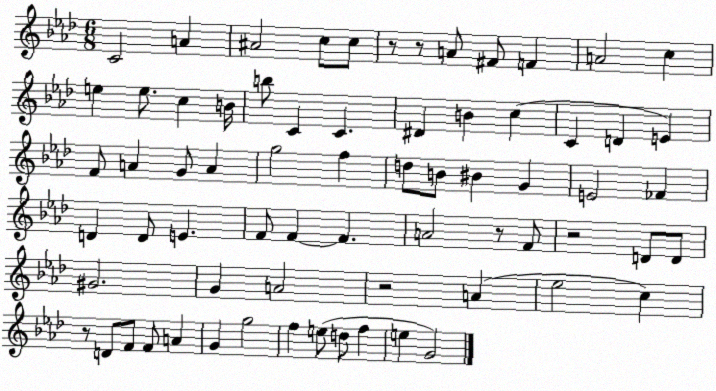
X:1
T:
M:6/8
L:1/8
K:Ab
C4 =A2 | ^A4 c c | z z =A ^F =F2 | =A4 c2 |
=e2 =e3/2 c2 =B/2 | =b C2 C3 | ^D2 =B2 (c2 | C2 =D2 =E2) |
F =A2 G =A2 | g4 f2 | =d =B ^B2 G2 | =E4 _F2 |
=D2 =D =E3 | F F2- F3 | =A4 z F | z4 =D =D |
^G6 | G2 =A4 | z4 (=A2 | e4 c2) |
z =D F F =A2 | G2 g4 | f2 (=e =d f2 | =e2 G4) |]